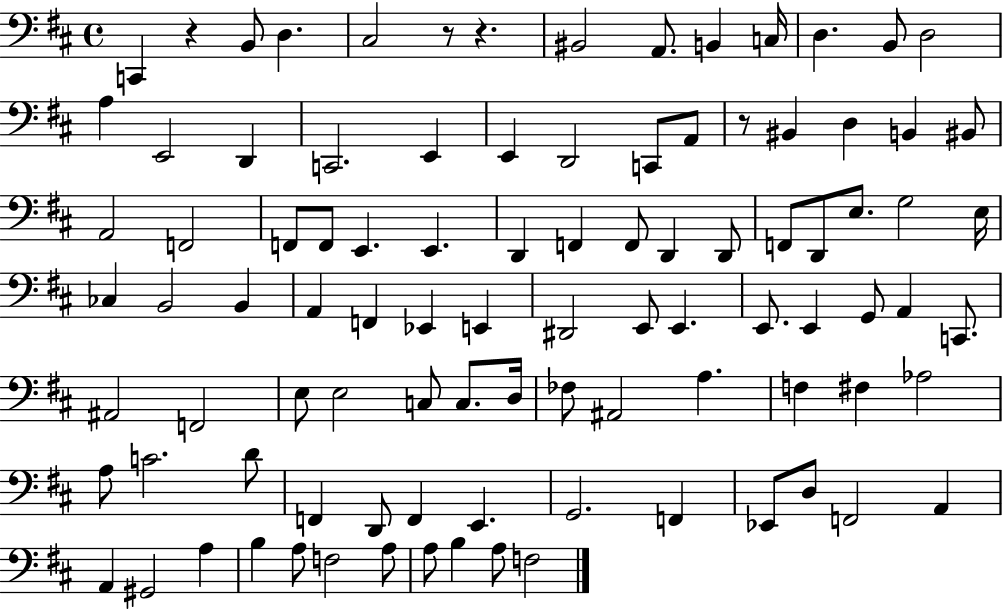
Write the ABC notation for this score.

X:1
T:
M:C
L:1/8
K:D clef=bass
=C,,2 z2 B,, D,3 | C,4 z z3 | ^B,,4 A,,3/2 =B,,2 =C,/2 | D,3 B,, D,4 |
A,2 E,,4 D,,2 | =C,,6 E,,2 | E,,2 D,,4 =C,, A,, | z ^B,,2 D,2 =B,,2 ^B,, |
A,,4 =F,,4 | =F,, =F,, E,,3 E,,3 | D,,2 =F,,2 =F,, D,,2 D,, | =F,, D,, E,3/2 G,4 E,/2 |
_C,2 B,,4 B,,2 | A,,2 =F,,2 _E,,2 =E,,2 | ^D,,4 E,, E,,3 | E,,3/2 E,,2 G,, A,,2 =C,,3/2 |
^A,,4 =F,,4 | E, E,4 =C, =C,3/2 D,/2 | _F, ^A,,4 =A,3 | =F,2 ^F,2 _A,4 |
A, =C6 D | =F,,2 D,, =F,,2 E,,3 | G,,6 =F,,2 | _E,, D, =F,,4 A,,2 |
A,,2 ^G,,4 A,2 | B,2 A, =F,4 A, | A, B,2 A, =F,4 |]